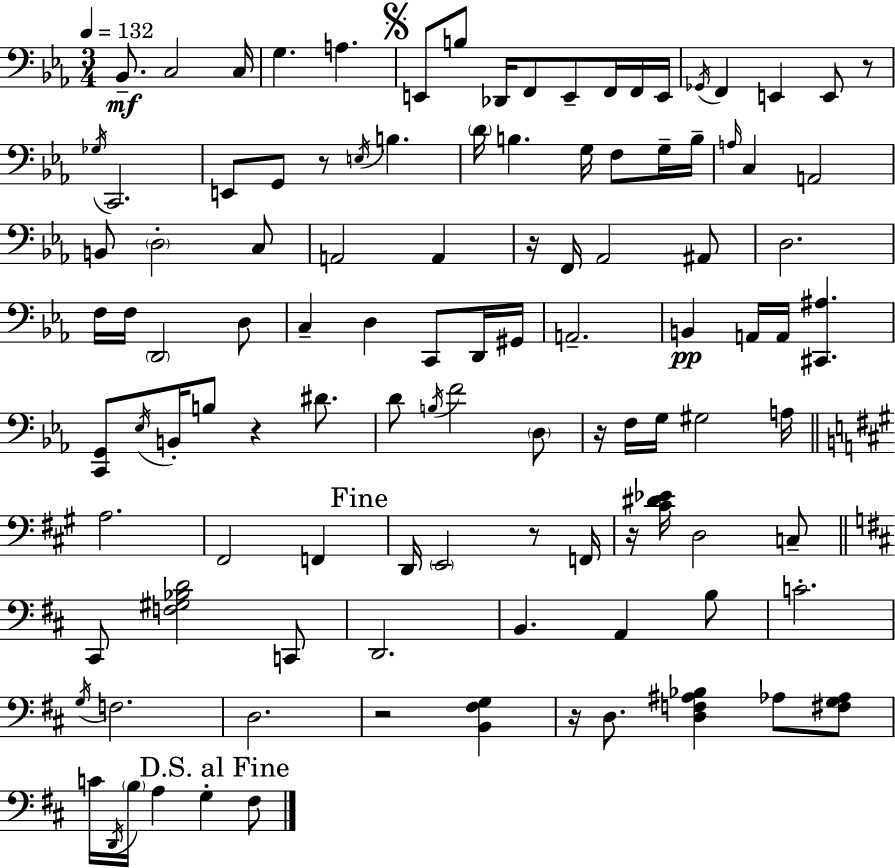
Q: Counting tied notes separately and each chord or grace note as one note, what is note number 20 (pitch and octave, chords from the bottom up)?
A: E2